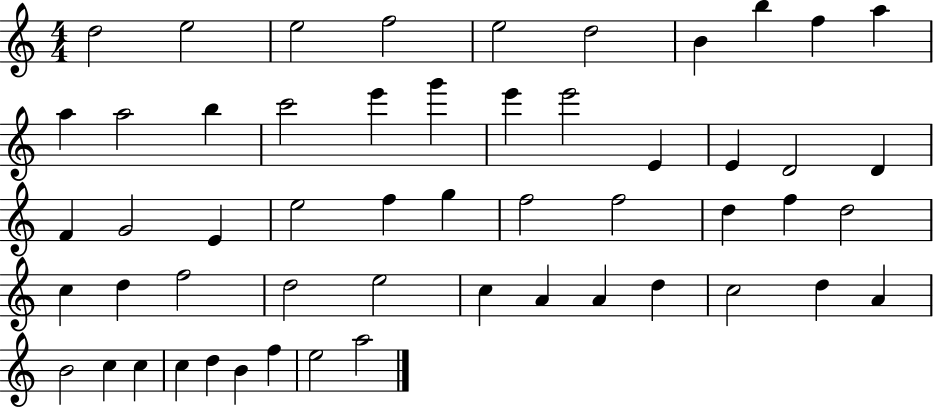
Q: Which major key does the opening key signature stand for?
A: C major